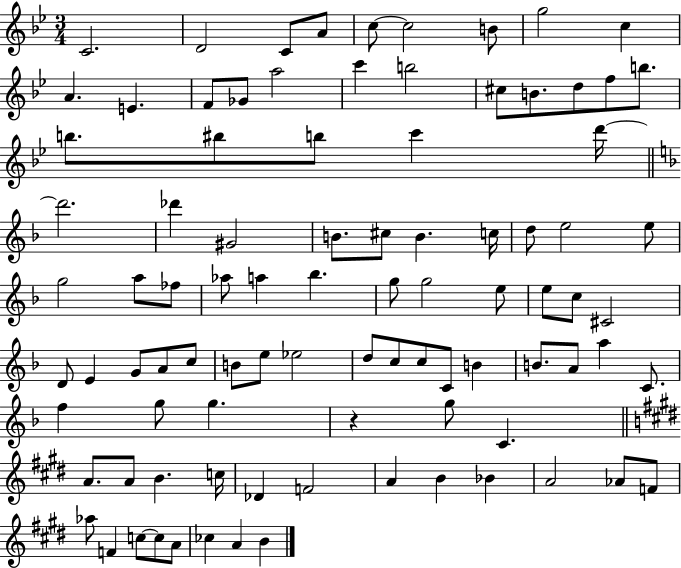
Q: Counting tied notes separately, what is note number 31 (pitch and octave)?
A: C#5